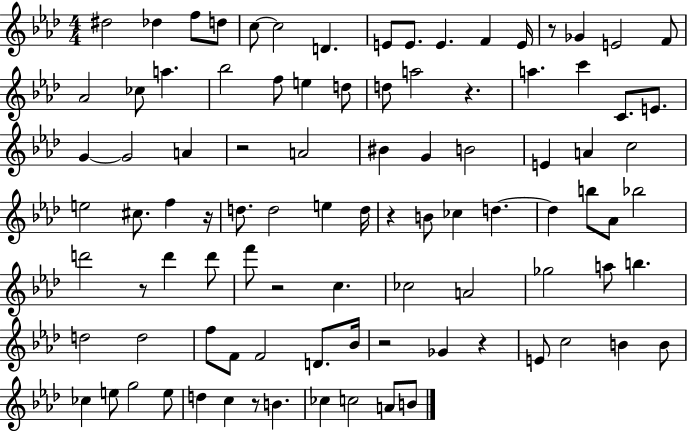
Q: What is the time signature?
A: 4/4